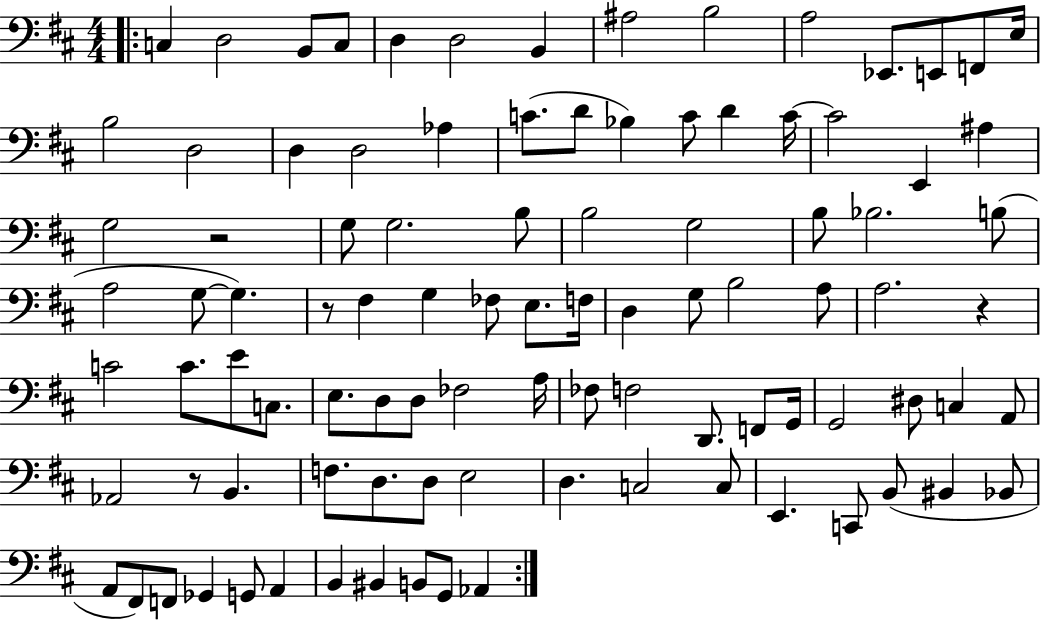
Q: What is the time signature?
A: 4/4